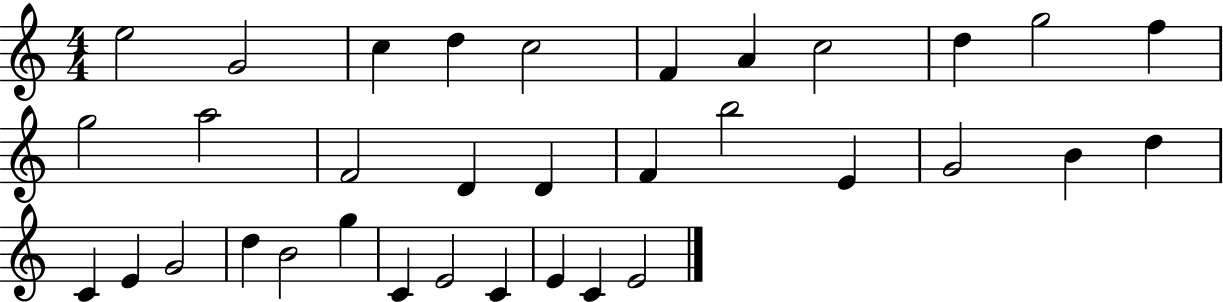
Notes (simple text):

E5/h G4/h C5/q D5/q C5/h F4/q A4/q C5/h D5/q G5/h F5/q G5/h A5/h F4/h D4/q D4/q F4/q B5/h E4/q G4/h B4/q D5/q C4/q E4/q G4/h D5/q B4/h G5/q C4/q E4/h C4/q E4/q C4/q E4/h